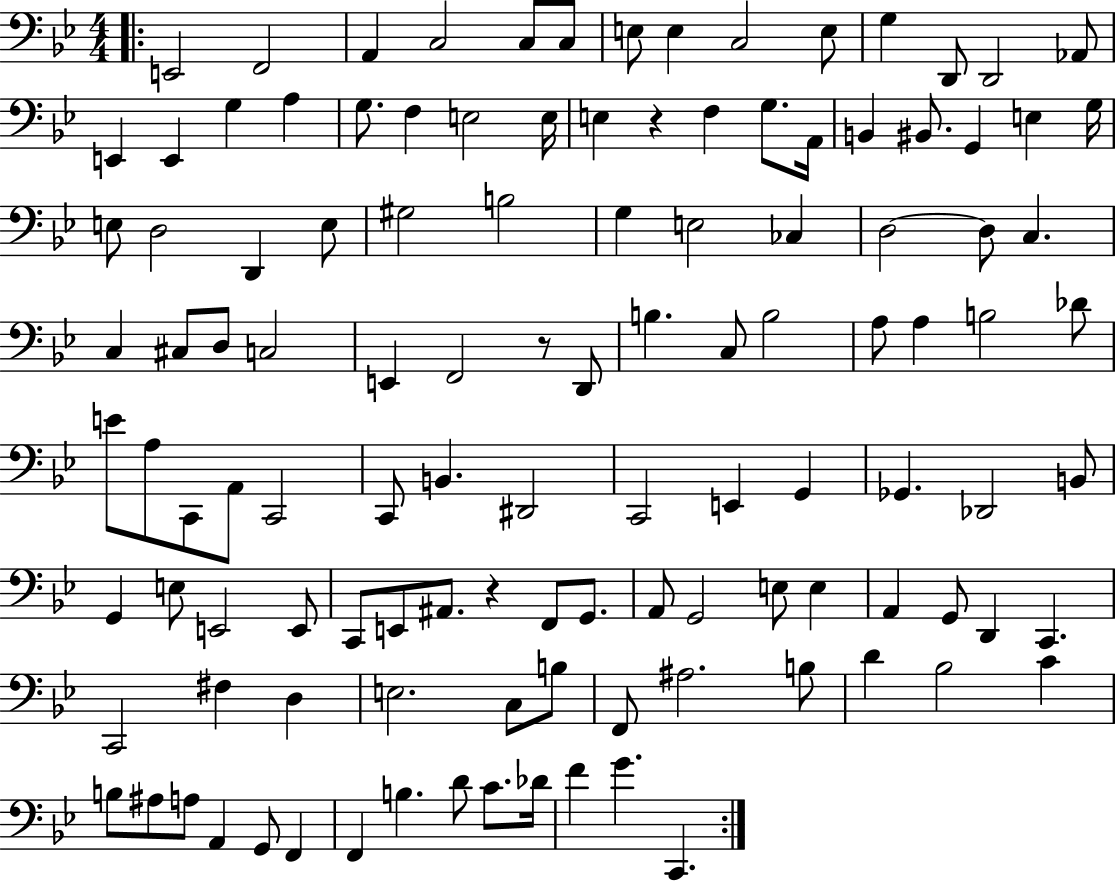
X:1
T:
M:4/4
L:1/8
K:Bb clef=bass
|: =E,,4 F,,4 | A,,2 C,4 C, C, | =E, =E,2 C,4 =E, | G,2 D,, D,,4 _A,, |
=E,,2 =E,,2 G,2 A,2 | G,3/2 F,2 =E,4 =E,/2 | =E,2 z2 F,2 G,3/2 A,,/2 | =B,,2 ^B,,3/2 G,,2 =E,2 G,/2 |
=E, D,4 D,,2 =E, | ^G,4 =B,4 | G,2 =E,4 _C,2 | D,4- D, C,3 |
C,2 ^C, D, =C,4 | =E,,2 F,,4 z D,, | =B,3 C, =B,4 | A, A,2 =B,4 _D |
=E A, C,, A,, C,,4 | C,, =B,,3 ^D,,4 | C,,4 =E,,2 G,,2 | _G,,3 _D,,4 =B,, |
G,,2 =E, =E,,4 =E,, | C,, =E,, ^A,,3/2 z2 F,, G,,3/2 | A,, G,,4 =E, =E,2 | A,,2 G,, D,,2 C,,3 |
C,,4 ^F,2 D,2 | =E,6 C, =B, | F,, ^A,6 =B, | D2 B,4 C2 |
=B, ^A, =A, =A,,2 G,, F,,2 | F,,2 =B,3 D C3/2 _D/2 | F2 G3 C,,3 :|